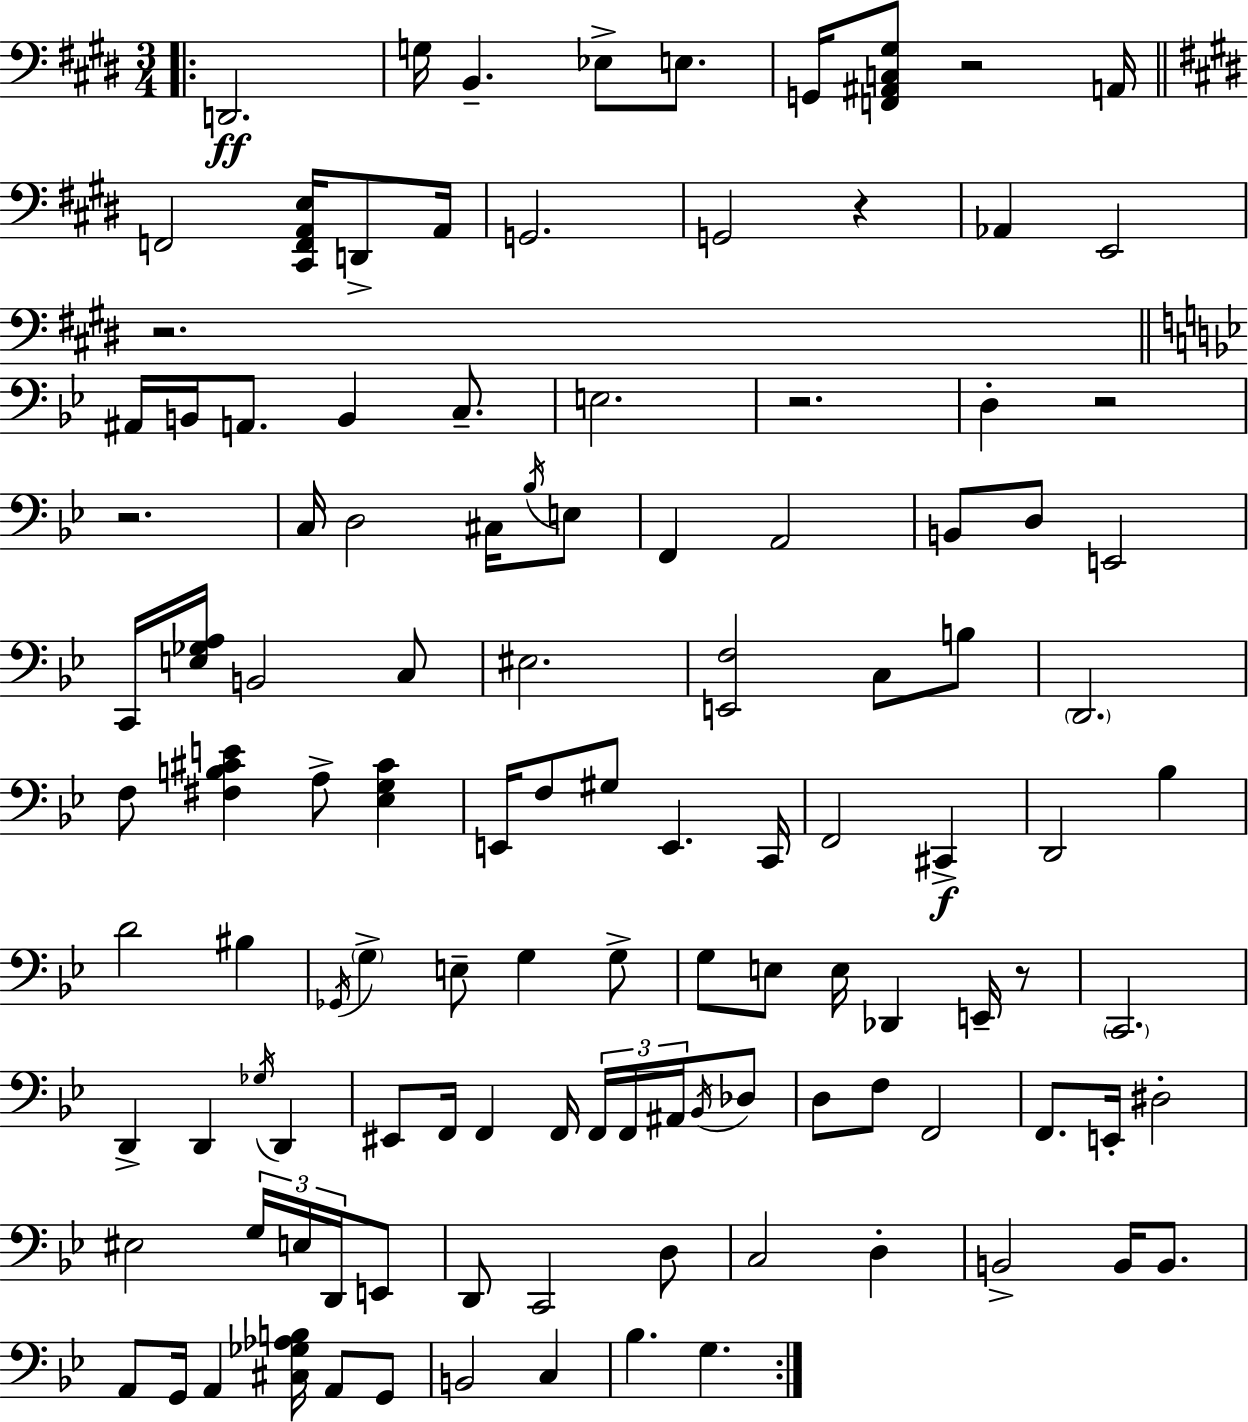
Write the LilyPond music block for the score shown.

{
  \clef bass
  \numericTimeSignature
  \time 3/4
  \key e \major
  \repeat volta 2 { \bar ".|:" d,2.\ff | g16 b,4.-- ees8-> e8. | g,16 <f, ais, c gis>8 r2 a,16 | \bar "||" \break \key e \major f,2 <cis, f, a, e>16 d,8-> a,16 | g,2. | g,2 r4 | aes,4 e,2 | \break r2. | \bar "||" \break \key g \minor ais,16 b,16 a,8. b,4 c8.-- | e2. | r2. | d4-. r2 | \break r2. | c16 d2 cis16 \acciaccatura { bes16 } e8 | f,4 a,2 | b,8 d8 e,2 | \break c,16 <e ges a>16 b,2 c8 | eis2. | <e, f>2 c8 b8 | \parenthesize d,2. | \break f8 <fis b cis' e'>4 a8-> <ees g cis'>4 | e,16 f8 gis8 e,4. c,16 | f,2 cis,4->\f | d,2 bes4 | \break d'2 bis4 | \acciaccatura { ges,16 } \parenthesize g4-> e8-- g4 g8-> | g8 e8 e16 des,4 e,16-- r8 | \parenthesize c,2. | \break d,4-> d,4 \acciaccatura { ges16 } d,4 | eis,8 f,16 f,4 f,16 \tuplet 3/2 { f,16 f,16 ais,16 } \acciaccatura { bes,16 } des8 | d8 f8 f,2 | f,8. e,16-. dis2-. | \break eis2 \tuplet 3/2 { g16 e16 d,16 } e,8 | d,8 c,2 d8 | c2 d4-. | b,2-> b,16 b,8. | \break a,8 g,16 a,4 <cis ges aes b>16 a,8 g,8 | b,2 c4 | bes4. g4. | }
}